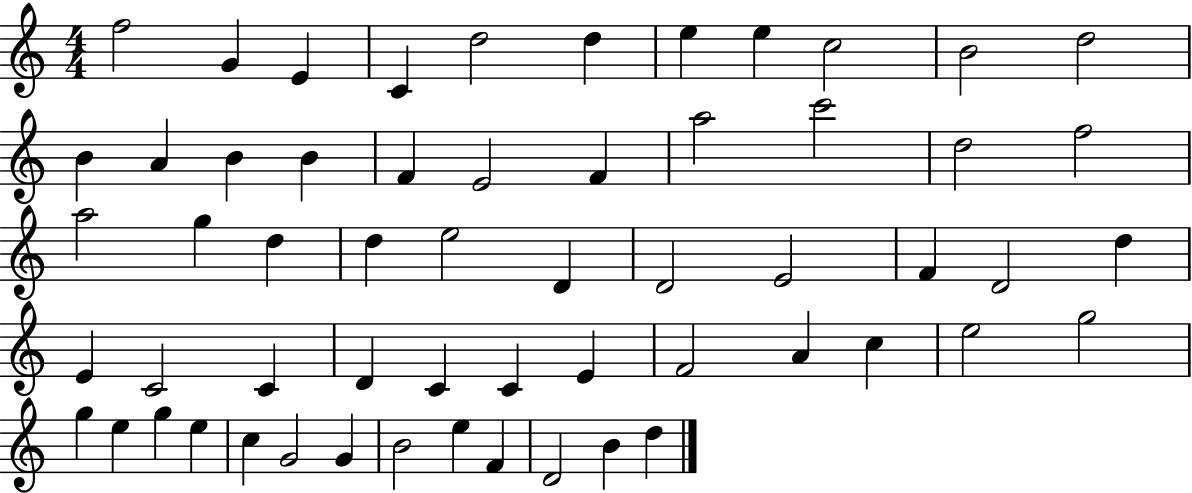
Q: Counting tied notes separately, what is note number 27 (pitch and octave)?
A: E5